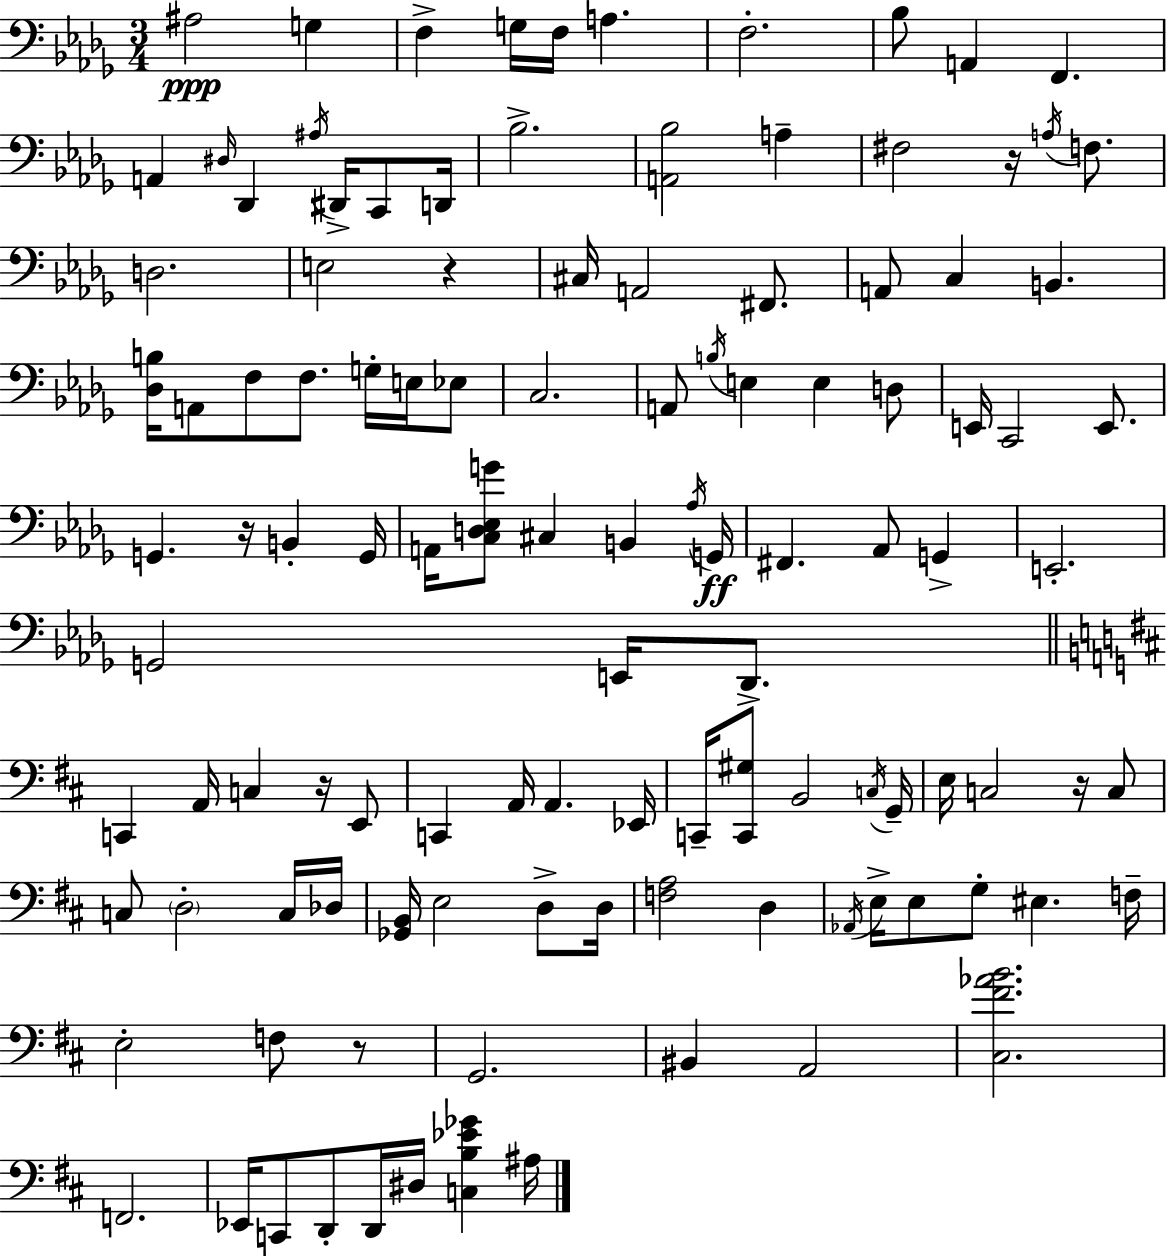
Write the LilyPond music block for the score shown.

{
  \clef bass
  \numericTimeSignature
  \time 3/4
  \key bes \minor
  ais2\ppp g4 | f4-> g16 f16 a4. | f2.-. | bes8 a,4 f,4. | \break a,4 \grace { dis16 } des,4 \acciaccatura { ais16 } dis,16-> c,8 d,16 | bes2.-> | <a, bes>2 a4-- | fis2 r16 \acciaccatura { a16 } f8. | \break d2. | e2 r4 | cis16 a,2 fis,8. | a,8 c4 b,4. | \break <des b>16 a,8 f8 f8. g16-. e16 ees8 | c2. | a,8 \acciaccatura { b16 } e4 e4 d8 | e,16 c,2 e,8. | \break g,4. r16 b,4-. g,16 | a,16 <c d ees g'>8 cis4 b,4 \acciaccatura { aes16 }\ff g,16 | fis,4. aes,8 g,4-> | e,2.-. | \break g,2 e,16 des,8.-> | \bar "||" \break \key d \major c,4 a,16 c4 r16 e,8 | c,4 a,16 a,4. ees,16 | c,16-- <c, gis>8 b,2 \acciaccatura { c16 } g,16-- | e16 c2 r16 c8 | \break c8 \parenthesize d2-. c16 des16 | <ges, b,>16 e2 d8-> d16 | <f a>2 d4 | \acciaccatura { aes,16 } e16-> e8 g8-. eis4. f16-- | \break e2-. f8 r8 | g,2. | bis,4 a,2 | <cis fis' aes' b'>2. | \break f,2. | ees,16 c,8 d,8-. d,16 dis16 <c b ees' ges'>4 ais16 | \bar "|."
}